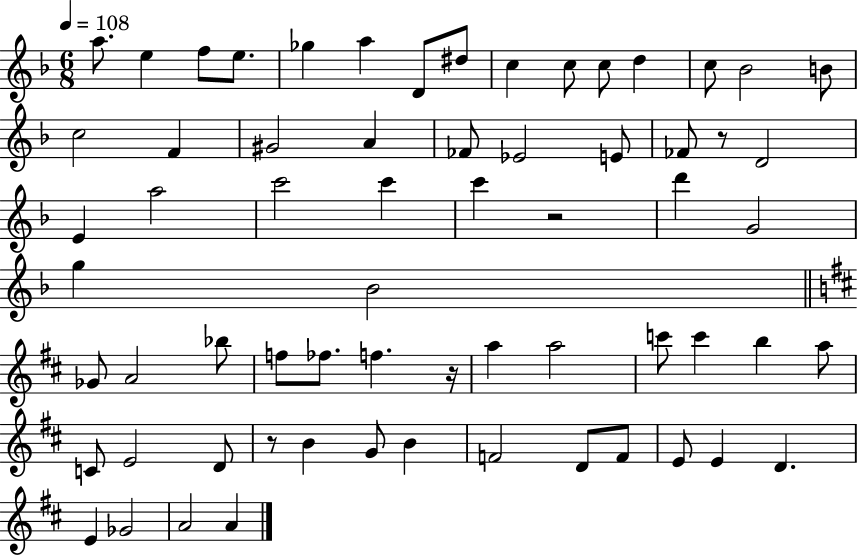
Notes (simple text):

A5/e. E5/q F5/e E5/e. Gb5/q A5/q D4/e D#5/e C5/q C5/e C5/e D5/q C5/e Bb4/h B4/e C5/h F4/q G#4/h A4/q Fb4/e Eb4/h E4/e Fb4/e R/e D4/h E4/q A5/h C6/h C6/q C6/q R/h D6/q G4/h G5/q Bb4/h Gb4/e A4/h Bb5/e F5/e Fb5/e. F5/q. R/s A5/q A5/h C6/e C6/q B5/q A5/e C4/e E4/h D4/e R/e B4/q G4/e B4/q F4/h D4/e F4/e E4/e E4/q D4/q. E4/q Gb4/h A4/h A4/q